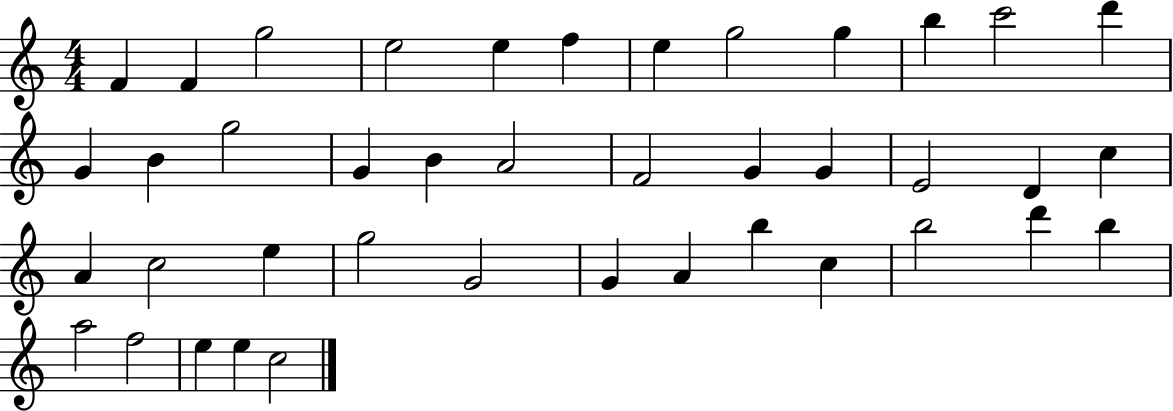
F4/q F4/q G5/h E5/h E5/q F5/q E5/q G5/h G5/q B5/q C6/h D6/q G4/q B4/q G5/h G4/q B4/q A4/h F4/h G4/q G4/q E4/h D4/q C5/q A4/q C5/h E5/q G5/h G4/h G4/q A4/q B5/q C5/q B5/h D6/q B5/q A5/h F5/h E5/q E5/q C5/h